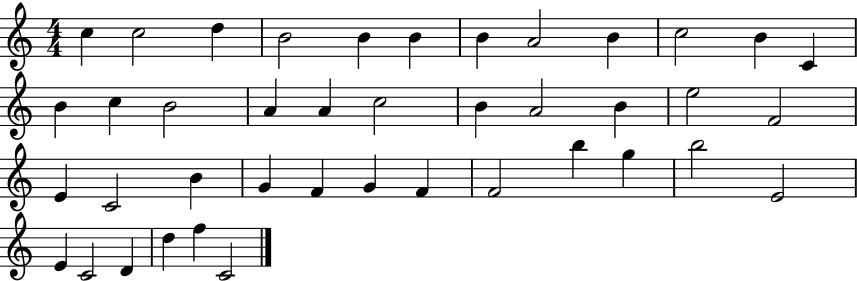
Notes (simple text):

C5/q C5/h D5/q B4/h B4/q B4/q B4/q A4/h B4/q C5/h B4/q C4/q B4/q C5/q B4/h A4/q A4/q C5/h B4/q A4/h B4/q E5/h F4/h E4/q C4/h B4/q G4/q F4/q G4/q F4/q F4/h B5/q G5/q B5/h E4/h E4/q C4/h D4/q D5/q F5/q C4/h